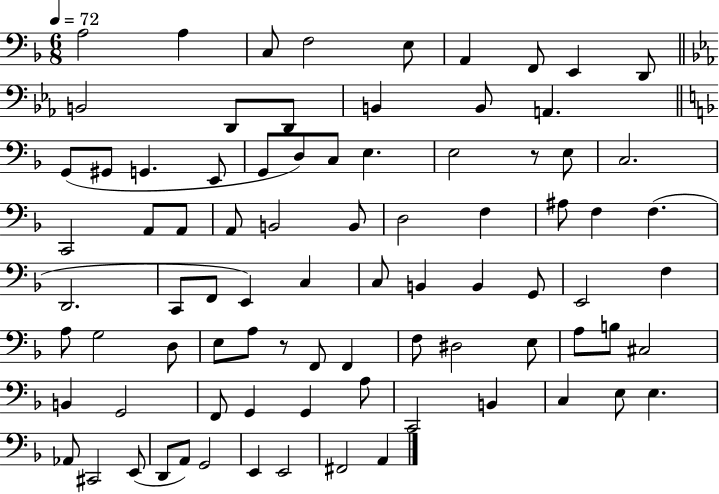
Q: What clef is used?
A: bass